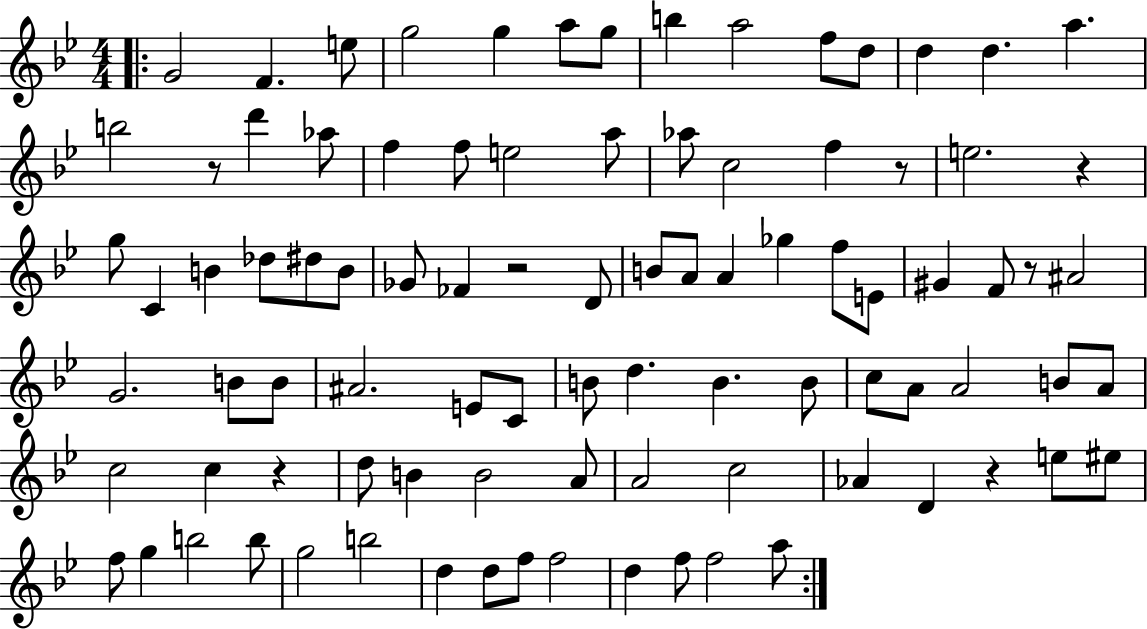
G4/h F4/q. E5/e G5/h G5/q A5/e G5/e B5/q A5/h F5/e D5/e D5/q D5/q. A5/q. B5/h R/e D6/q Ab5/e F5/q F5/e E5/h A5/e Ab5/e C5/h F5/q R/e E5/h. R/q G5/e C4/q B4/q Db5/e D#5/e B4/e Gb4/e Fb4/q R/h D4/e B4/e A4/e A4/q Gb5/q F5/e E4/e G#4/q F4/e R/e A#4/h G4/h. B4/e B4/e A#4/h. E4/e C4/e B4/e D5/q. B4/q. B4/e C5/e A4/e A4/h B4/e A4/e C5/h C5/q R/q D5/e B4/q B4/h A4/e A4/h C5/h Ab4/q D4/q R/q E5/e E#5/e F5/e G5/q B5/h B5/e G5/h B5/h D5/q D5/e F5/e F5/h D5/q F5/e F5/h A5/e